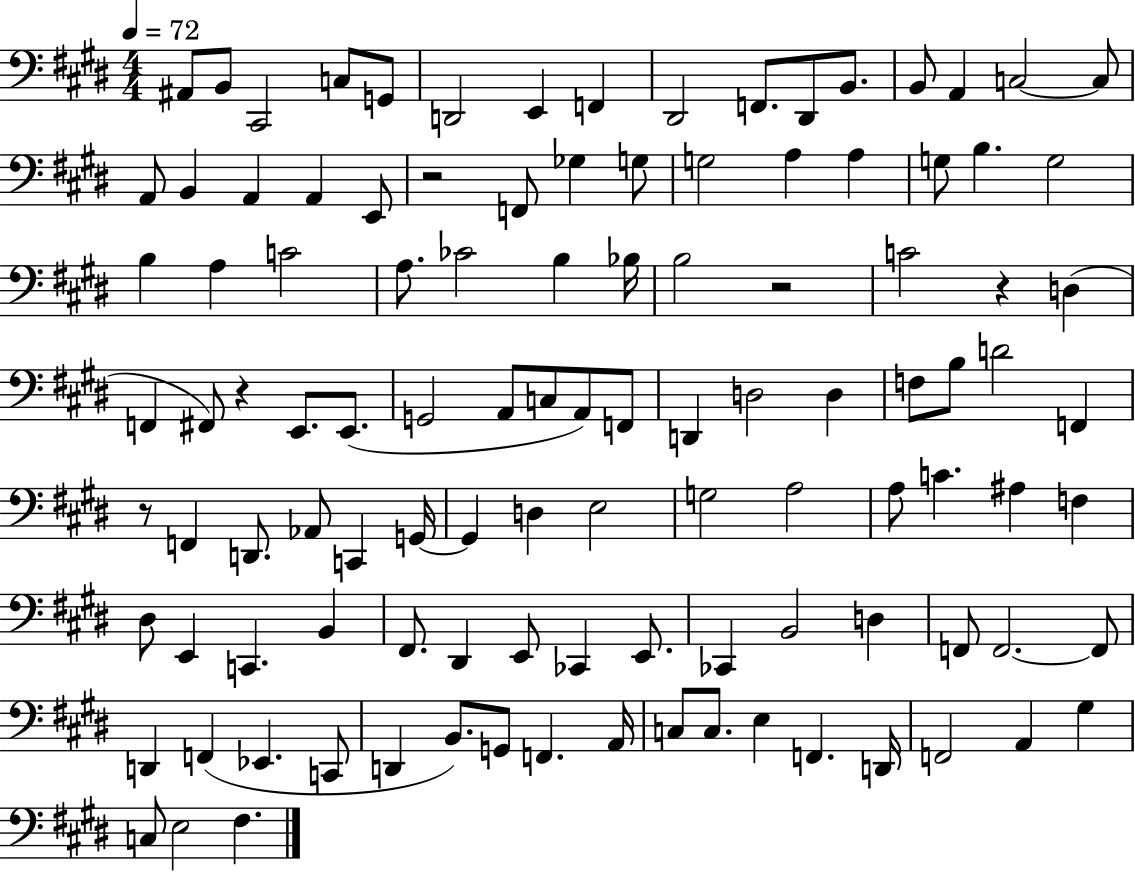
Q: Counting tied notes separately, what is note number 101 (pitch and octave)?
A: A2